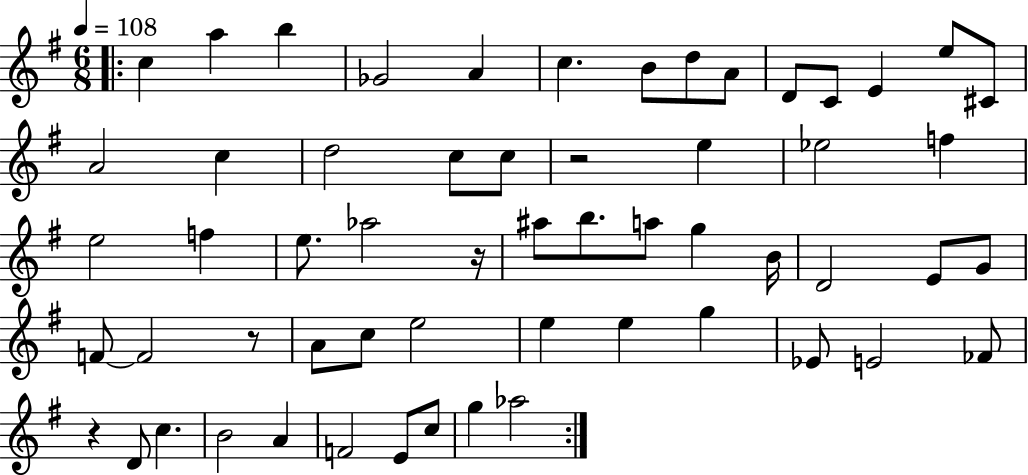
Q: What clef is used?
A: treble